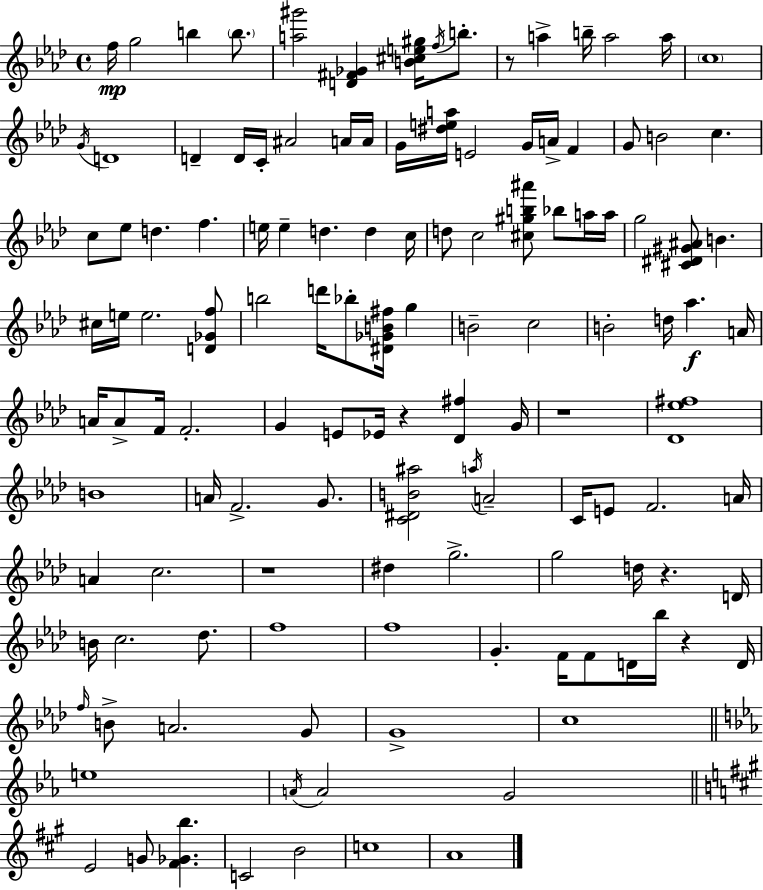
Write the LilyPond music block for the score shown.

{
  \clef treble
  \time 4/4
  \defaultTimeSignature
  \key f \minor
  f''16\mp g''2 b''4 \parenthesize b''8. | <a'' gis'''>2 <d' fis' ges'>4 <b' cis'' e'' gis''>16 \acciaccatura { f''16 } b''8.-. | r8 a''4-> b''16-- a''2 a''16 | \parenthesize c''1 | \break \acciaccatura { g'16 } d'1 | d'4-- d'16 c'16-. ais'2 a'16 a'16 | g'16 <dis'' e'' a''>16 e'2 g'16 a'16-> f'4 | g'8 b'2 c''4. | \break c''8 ees''8 d''4. f''4. | e''16 e''4-- d''4. d''4 c''16 | d''8 c''2 <cis'' gis'' b'' ais'''>8 bes''8 a''16 a''16 | g''2 <cis' dis' gis' ais'>8 b'4. | \break cis''16 e''16 e''2. <d' ges' f''>8 | b''2 d'''16 bes''8-. <dis' ges' b' fis''>16 g''4 | b'2-- c''2 | b'2-. d''16 aes''4.\f a'16 | \break a'16 a'8-> f'16 f'2.-. | g'4 e'8 ees'16 r4 <des' fis''>4 g'16 | r1 | <des' ees'' fis''>1 | \break b'1 | a'16 f'2.-> g'8. | <c' dis' b' ais''>2 \acciaccatura { a''16 } a'2-- | c'16 e'8 f'2. a'16 | \break a'4 c''2. | r1 | dis''4 g''2.-> | g''2 d''16 r4. d'16 | \break b'16 c''2. des''8. | f''1 | f''1 | g'4.-. f'16 f'8 d'16 bes''16 r4 d'16 | \break \grace { f''16 } b'8-> a'2. g'8 | g'1-> | c''1 | \bar "||" \break \key ees \major e''1 | \acciaccatura { a'16 } a'2 g'2 | \bar "||" \break \key a \major e'2 g'8 <fis' ges' b''>4. | c'2 b'2 | c''1 | a'1 | \break \bar "|."
}